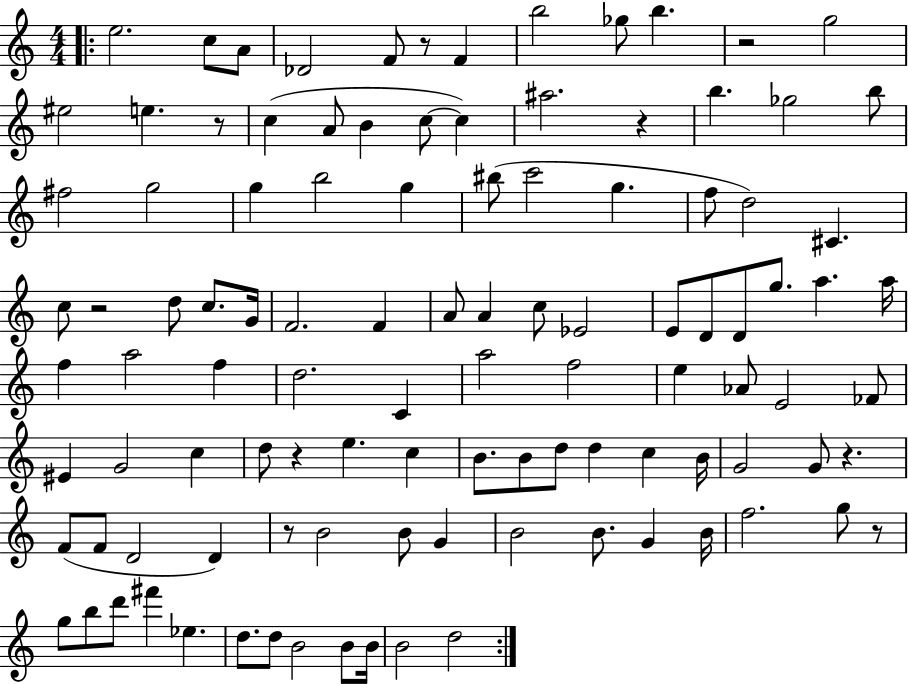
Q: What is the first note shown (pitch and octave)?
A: E5